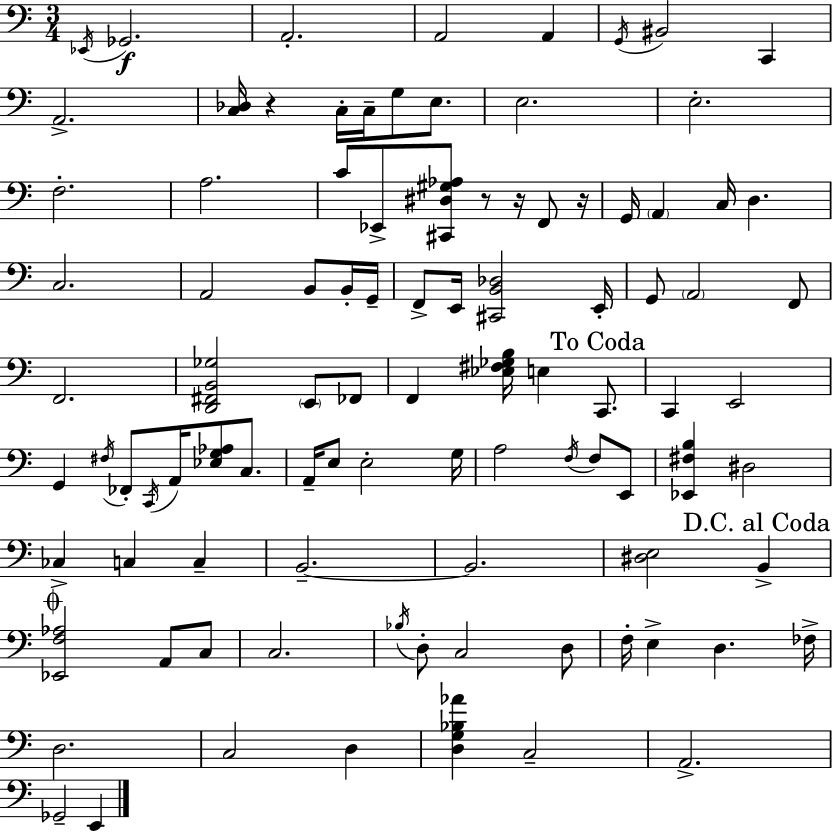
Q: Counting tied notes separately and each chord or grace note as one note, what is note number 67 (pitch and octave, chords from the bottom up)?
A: C3